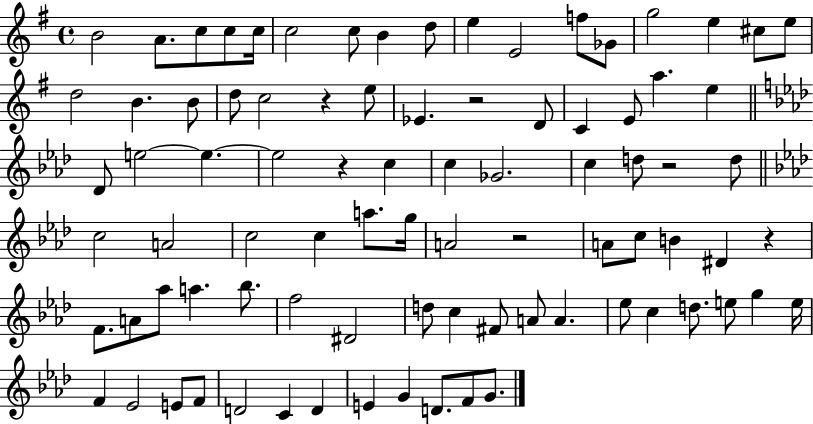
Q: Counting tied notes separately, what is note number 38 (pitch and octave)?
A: D5